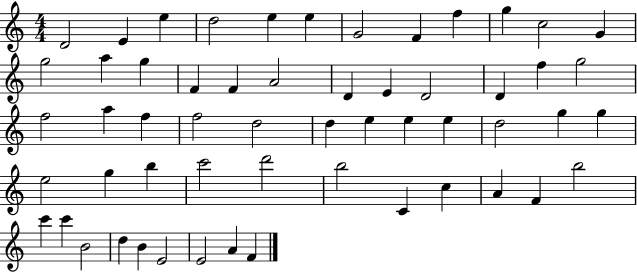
X:1
T:
M:4/4
L:1/8
K:C
D4 E2 e2 | d4 e2 e2 | G4 F2 f2 | g2 c4 G2 |
g4 a2 g2 | F2 F2 A4 | D2 E2 D4 | D2 f2 g4 |
f4 a2 f2 | f4 d4 | d2 e2 e2 e2 | d4 g2 g2 |
e4 g2 b2 | c'4 d'4 | b4 C2 c2 | A2 F2 b4 |
c'2 c'2 B4 | d2 B2 E4 | E4 A2 F2 |]